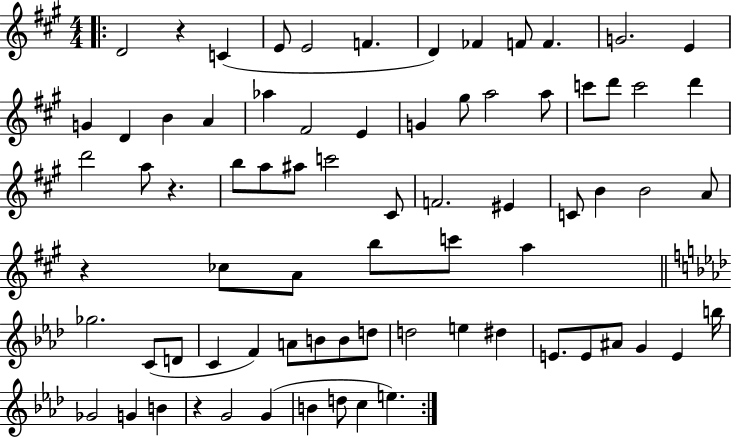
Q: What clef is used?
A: treble